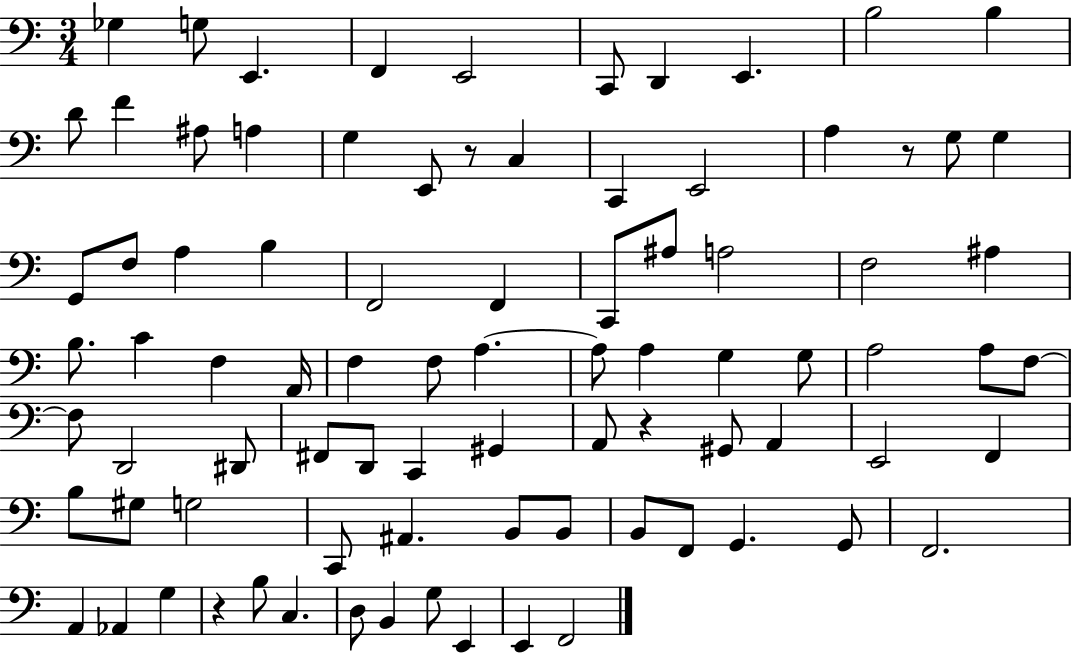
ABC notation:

X:1
T:
M:3/4
L:1/8
K:C clef=bass
_G,2 =G, E,,3 | F,,2 E,,4 | C,, D,,2 E,,3 | B,4 B,2 |
D F2 ^A, =A,2 | G,2 E,, z C,2 | C,,2 E,,4 | A,2 z G, G,2 |
G,, F, A,2 B,2 | F,,4 F,,2 | C,, ^A, =A,4 | F,4 ^A,2 |
B,3/2 C2 F,2 A,,/2 | F,2 F, A,3- | A, A,2 G,2 G, | A,4 A, F,- |
F, D,,4 ^D,, | ^F,, D,, C,,2 ^G,,2 | A,, z2 ^G,, A,,2 | E,,4 F,,2 |
B, ^G, =G,4 | C,, ^A,,3 B,, B,, | B,, F,, G,,3 G,, | F,,6 |
A,,2 _A,,2 G,2 | z2 B, C,3 | D, B,,2 G, E,,2 | E,,2 F,,4 |]